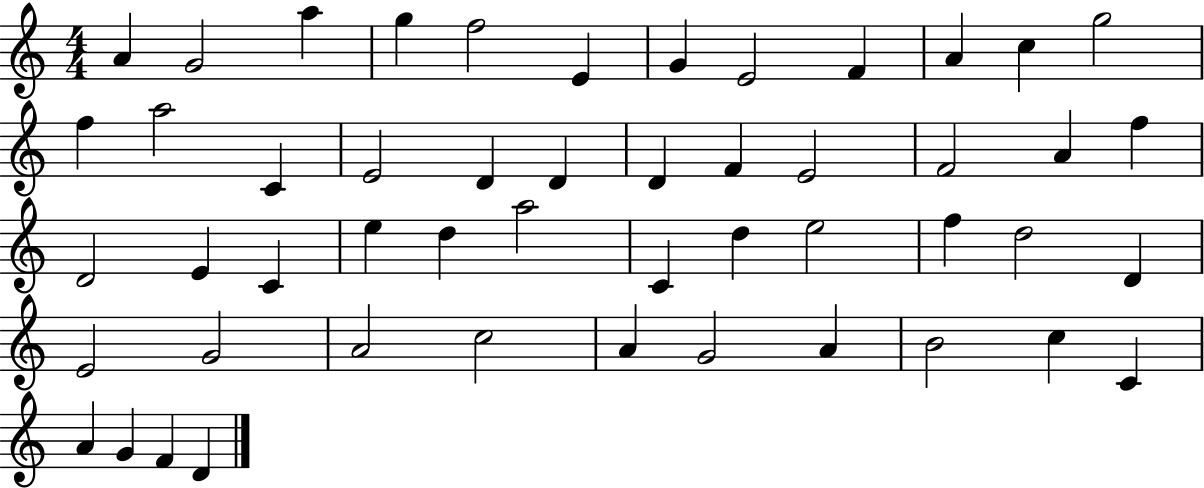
{
  \clef treble
  \numericTimeSignature
  \time 4/4
  \key c \major
  a'4 g'2 a''4 | g''4 f''2 e'4 | g'4 e'2 f'4 | a'4 c''4 g''2 | \break f''4 a''2 c'4 | e'2 d'4 d'4 | d'4 f'4 e'2 | f'2 a'4 f''4 | \break d'2 e'4 c'4 | e''4 d''4 a''2 | c'4 d''4 e''2 | f''4 d''2 d'4 | \break e'2 g'2 | a'2 c''2 | a'4 g'2 a'4 | b'2 c''4 c'4 | \break a'4 g'4 f'4 d'4 | \bar "|."
}